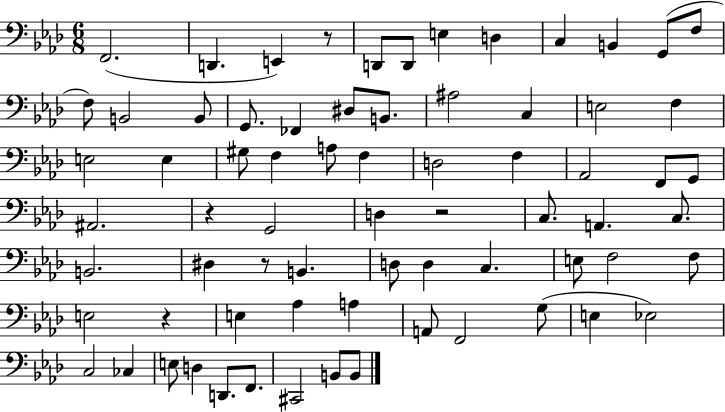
X:1
T:
M:6/8
L:1/8
K:Ab clef=bass
(F,,6 | =D,,3 =E,,2) z | =D,, =D,, =E,2 =D,2 | C,2 =B,,2 (G,, F, |
F,) =B,,4 =B,, | G,,3/2 _F,,2 ^D, =B,,3/2 | ^A,4 C,2 | =E,4 F,2 |
=E,4 =E,2 | ^G, F,2 =A, F,2 | =D,4 F,2 | A,,4 F,, G,, |
^A,,6 | z2 G,,4 | =D,2 z4 | C,3/2 =A,,3 C,3/2 |
=B,,6 | ^D,2 z =B,,3 | =D, =D,2 C,3 | =E, F,4 F, |
=E,4 z2 | =E,2 A,2 =A,2 | =A,, F,,4 (G, | =E,2 _E,4) |
C,4 _C,2 | =E, =D,2 =D,,3/2 F,,3/2 | ^C,,4 =B,, =B,, |]